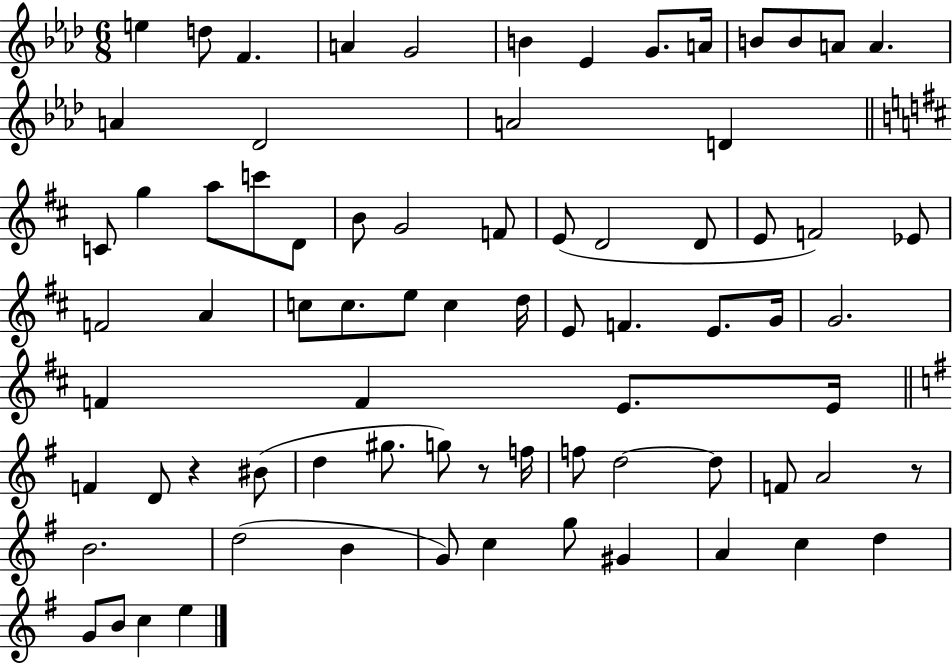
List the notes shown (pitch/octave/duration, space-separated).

E5/q D5/e F4/q. A4/q G4/h B4/q Eb4/q G4/e. A4/s B4/e B4/e A4/e A4/q. A4/q Db4/h A4/h D4/q C4/e G5/q A5/e C6/e D4/e B4/e G4/h F4/e E4/e D4/h D4/e E4/e F4/h Eb4/e F4/h A4/q C5/e C5/e. E5/e C5/q D5/s E4/e F4/q. E4/e. G4/s G4/h. F4/q F4/q E4/e. E4/s F4/q D4/e R/q B#4/e D5/q G#5/e. G5/e R/e F5/s F5/e D5/h D5/e F4/e A4/h R/e B4/h. D5/h B4/q G4/e C5/q G5/e G#4/q A4/q C5/q D5/q G4/e B4/e C5/q E5/q